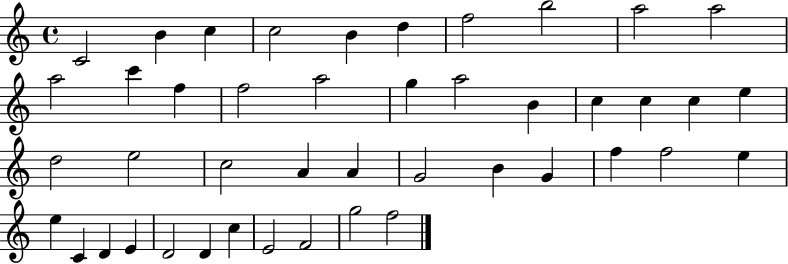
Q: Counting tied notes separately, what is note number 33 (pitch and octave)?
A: E5